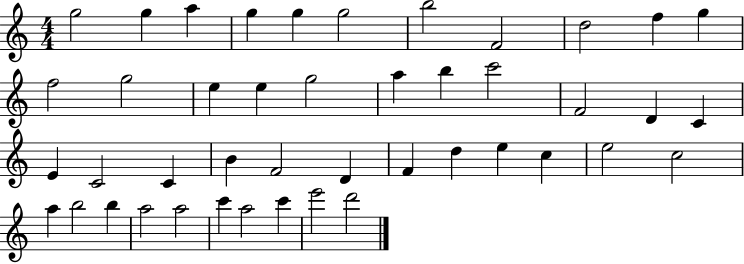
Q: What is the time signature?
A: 4/4